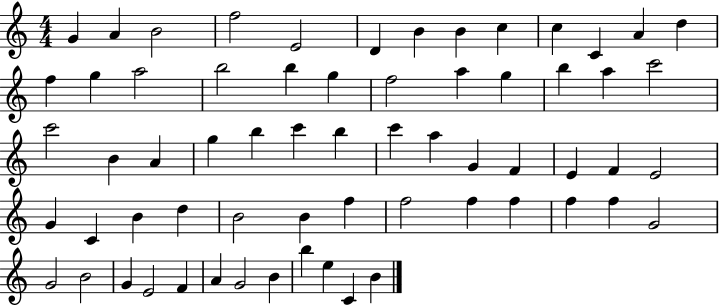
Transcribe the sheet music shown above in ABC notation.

X:1
T:
M:4/4
L:1/8
K:C
G2 A2 B4 | f4 E4 | D2 B2 B2 c2 | c2 C2 A2 d2 |
f2 g2 a4 | b4 b2 g2 | f4 a2 g2 | b2 a2 c'4 |
c'4 B2 A2 | g2 b2 c'2 b2 | c'2 a2 G2 F2 | E2 F2 E4 |
G2 C2 B2 d2 | B4 B2 f2 | f4 f2 f2 | f2 f2 G4 |
G4 B4 | G2 E4 F2 | A2 G4 B2 | b2 e2 C2 B2 |]